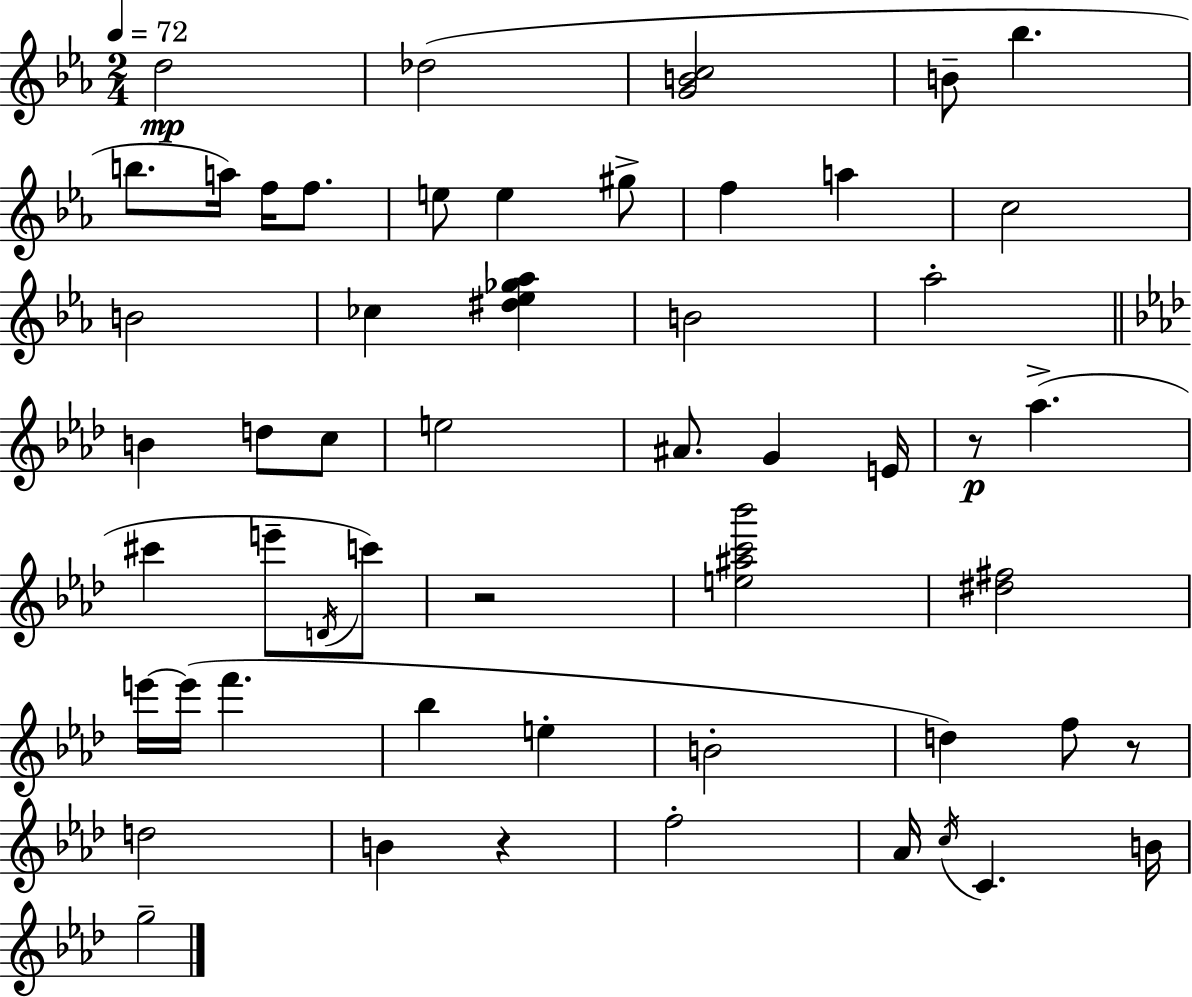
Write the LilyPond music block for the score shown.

{
  \clef treble
  \numericTimeSignature
  \time 2/4
  \key ees \major
  \tempo 4 = 72
  d''2\mp | des''2( | <g' b' c''>2 | b'8-- bes''4. | \break b''8. a''16) f''16 f''8. | e''8 e''4 gis''8-> | f''4 a''4 | c''2 | \break b'2 | ces''4 <dis'' ees'' ges'' aes''>4 | b'2 | aes''2-. | \break \bar "||" \break \key f \minor b'4 d''8 c''8 | e''2 | ais'8. g'4 e'16 | r8\p aes''4.->( | \break cis'''4 e'''8-- \acciaccatura { d'16 } c'''8) | r2 | <e'' ais'' c''' bes'''>2 | <dis'' fis''>2 | \break e'''16~ e'''16( f'''4. | bes''4 e''4-. | b'2-. | d''4) f''8 r8 | \break d''2 | b'4 r4 | f''2-. | aes'16 \acciaccatura { c''16 } c'4. b'16 | \break g''2-- | \bar "|."
}